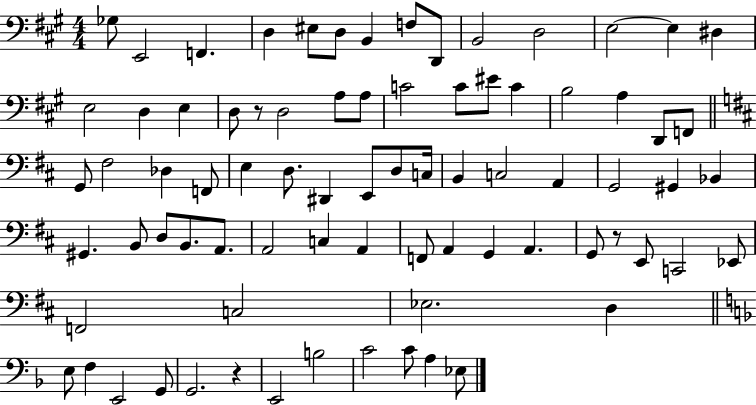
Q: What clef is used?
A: bass